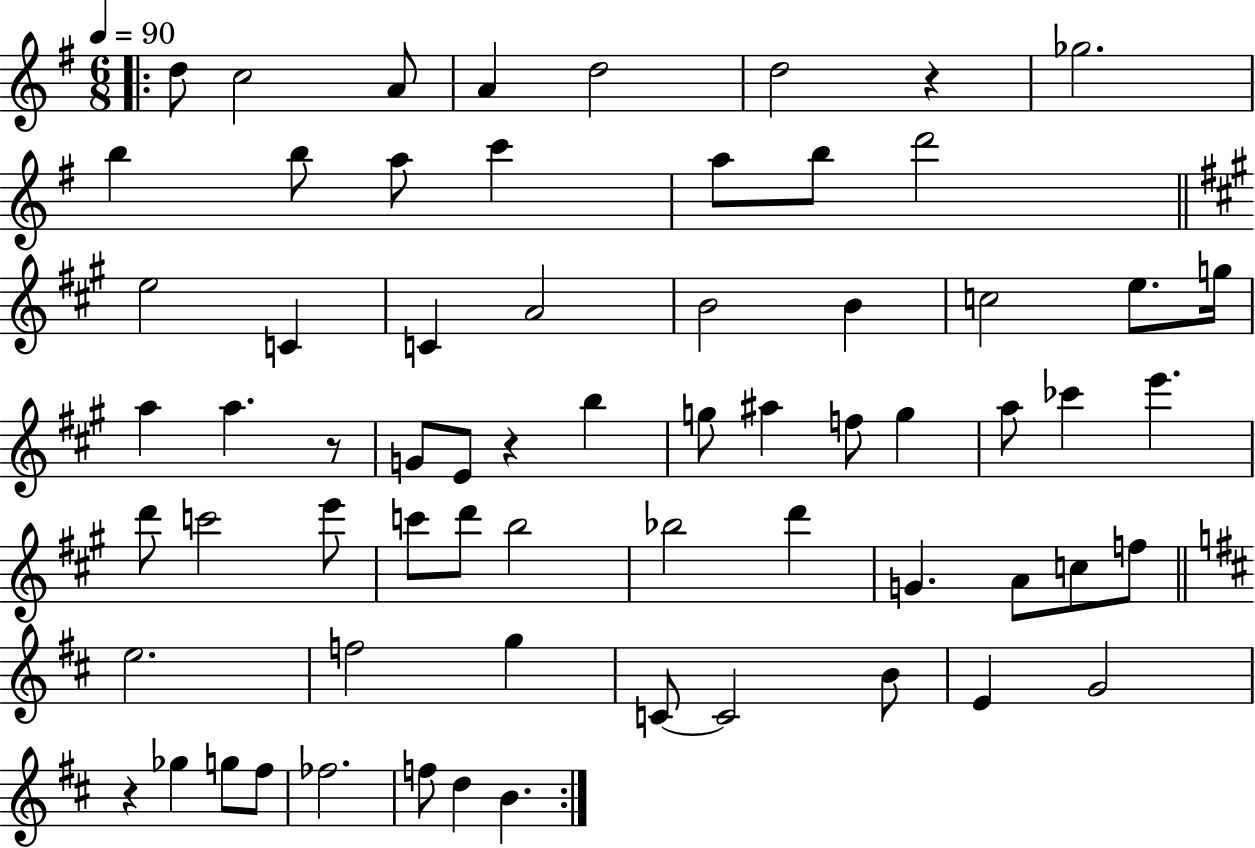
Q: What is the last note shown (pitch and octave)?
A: B4